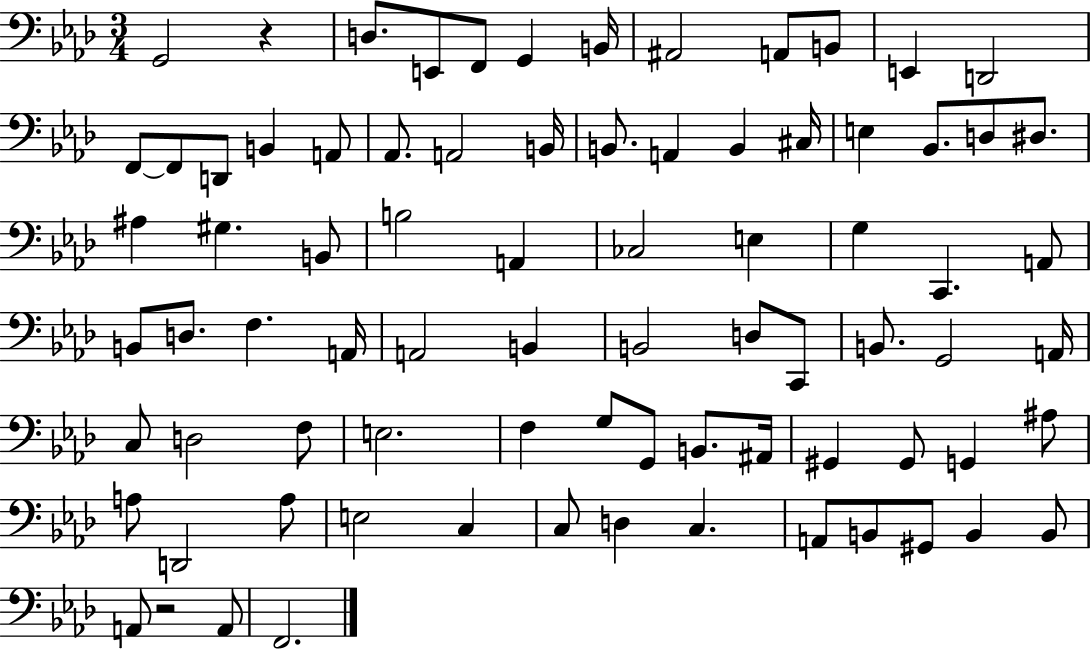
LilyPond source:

{
  \clef bass
  \numericTimeSignature
  \time 3/4
  \key aes \major
  g,2 r4 | d8. e,8 f,8 g,4 b,16 | ais,2 a,8 b,8 | e,4 d,2 | \break f,8~ f,8 d,8 b,4 a,8 | aes,8. a,2 b,16 | b,8. a,4 b,4 cis16 | e4 bes,8. d8 dis8. | \break ais4 gis4. b,8 | b2 a,4 | ces2 e4 | g4 c,4. a,8 | \break b,8 d8. f4. a,16 | a,2 b,4 | b,2 d8 c,8 | b,8. g,2 a,16 | \break c8 d2 f8 | e2. | f4 g8 g,8 b,8. ais,16 | gis,4 gis,8 g,4 ais8 | \break a8 d,2 a8 | e2 c4 | c8 d4 c4. | a,8 b,8 gis,8 b,4 b,8 | \break a,8 r2 a,8 | f,2. | \bar "|."
}